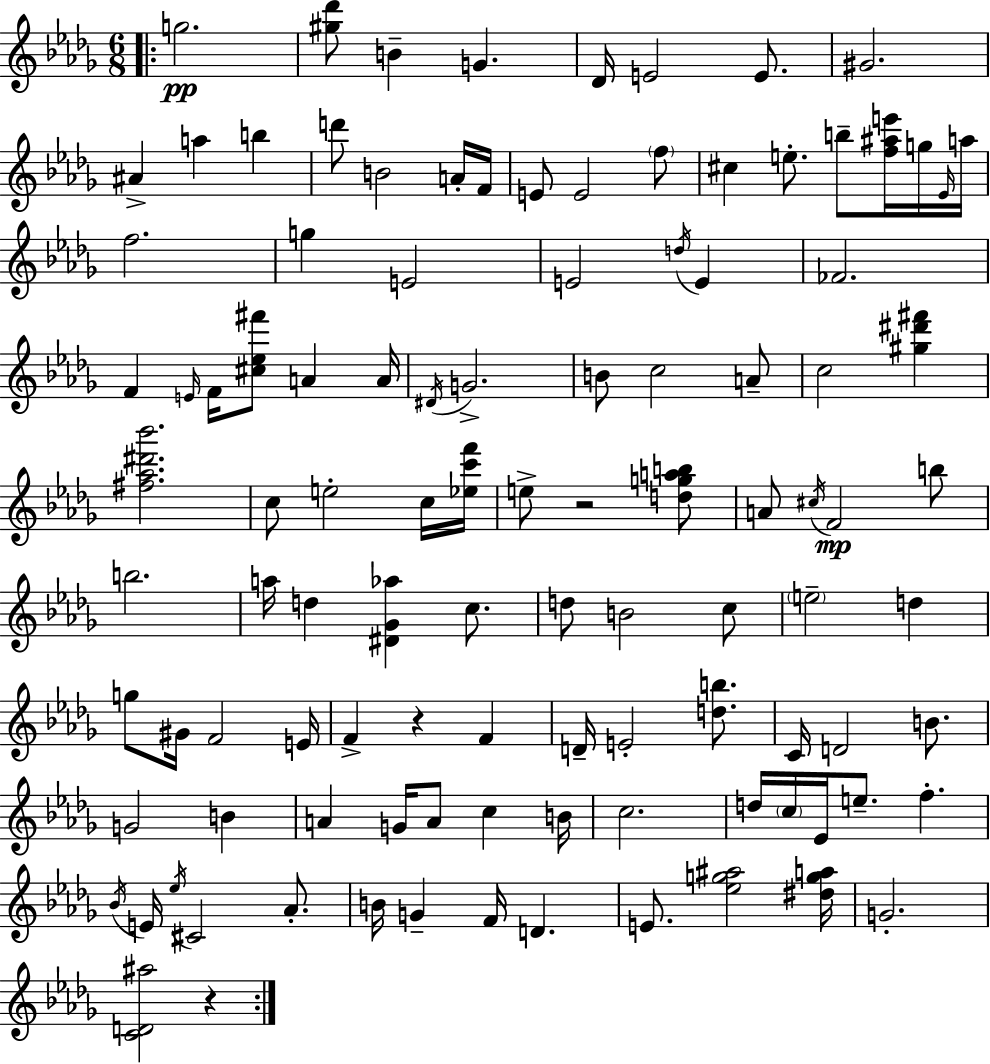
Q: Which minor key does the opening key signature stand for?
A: Bb minor